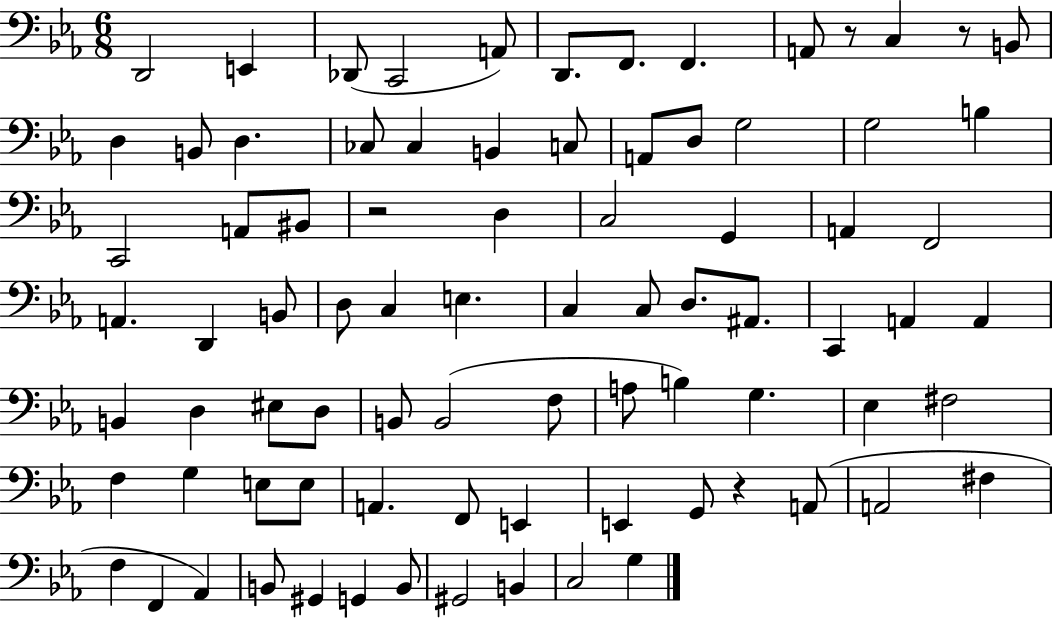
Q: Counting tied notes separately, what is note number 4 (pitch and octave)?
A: C2